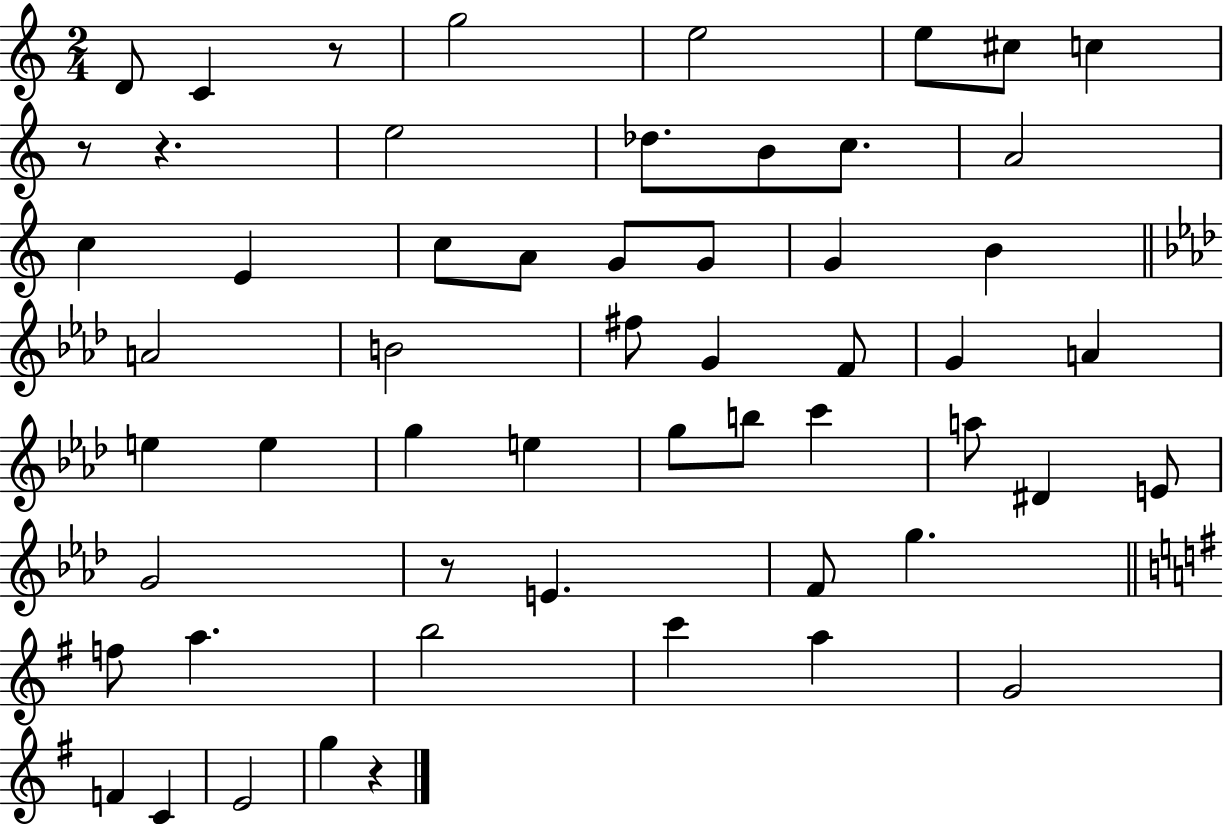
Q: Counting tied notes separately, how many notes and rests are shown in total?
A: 56